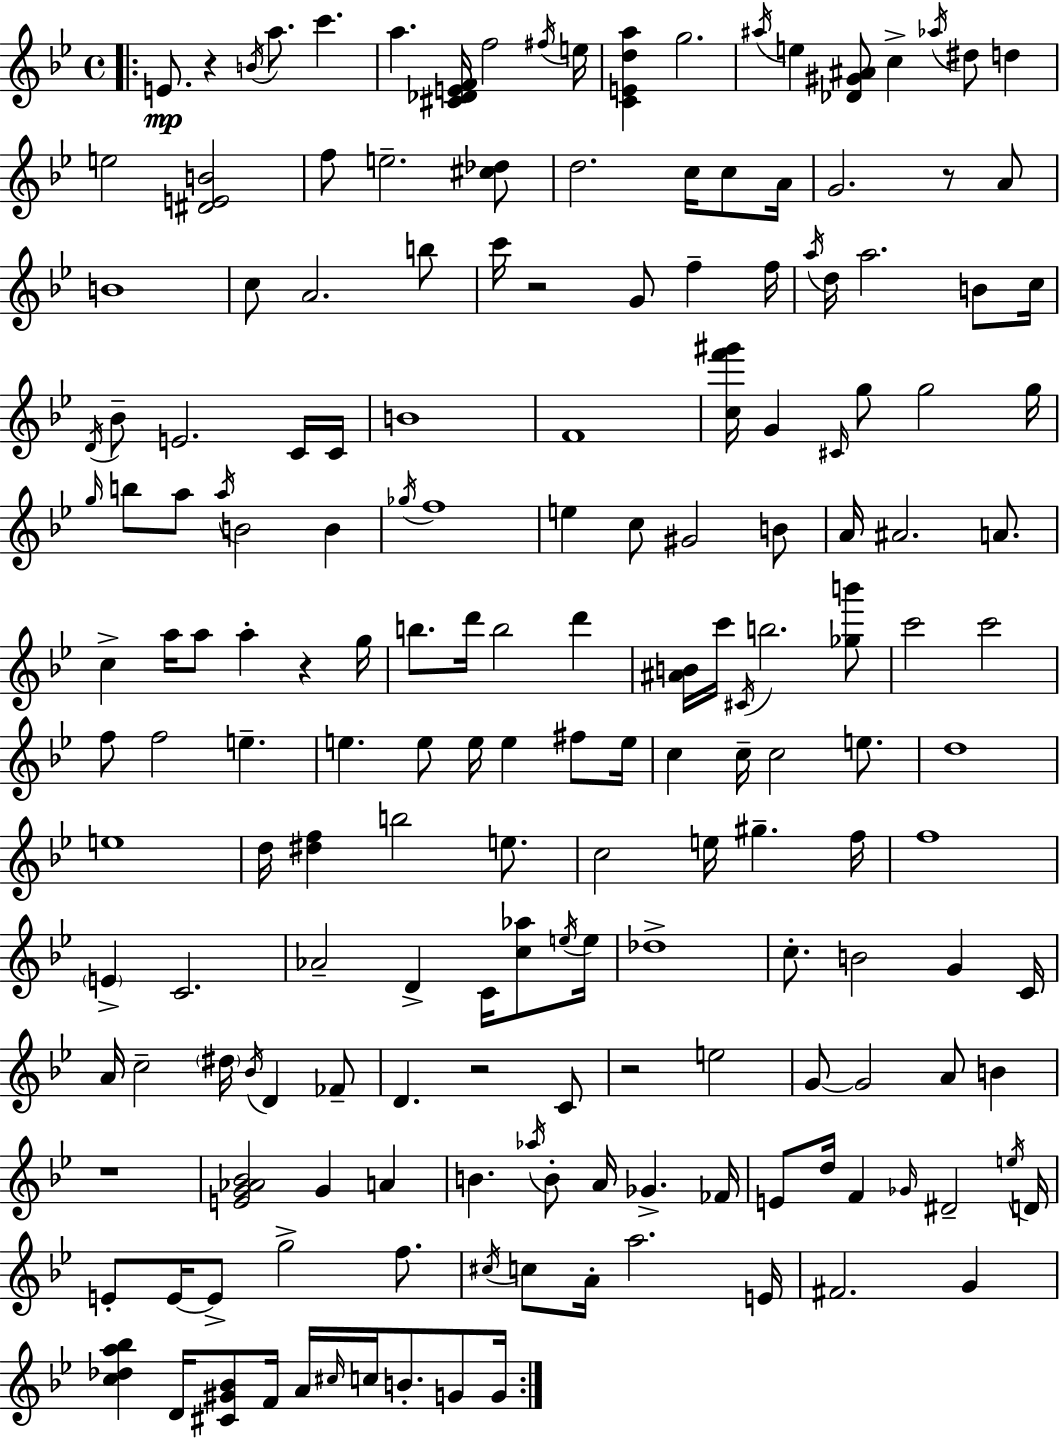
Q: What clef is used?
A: treble